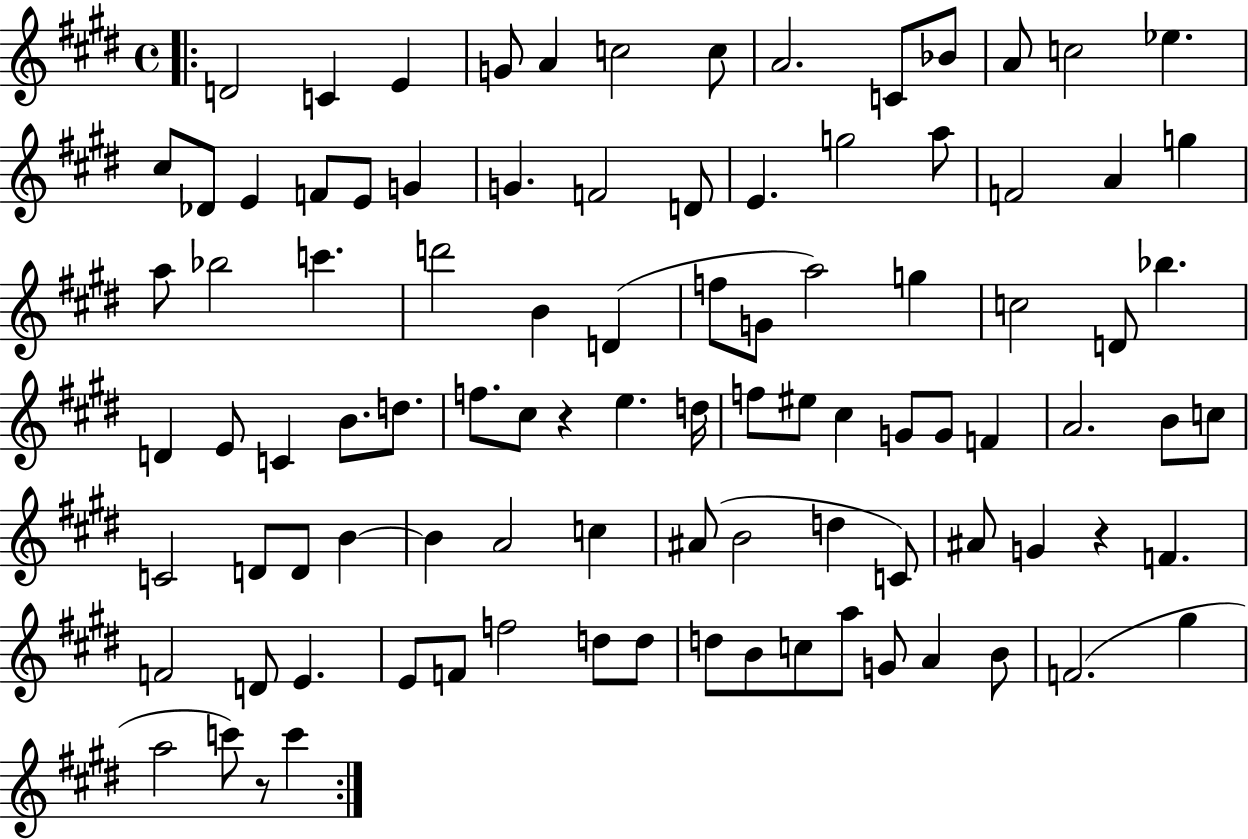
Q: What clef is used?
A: treble